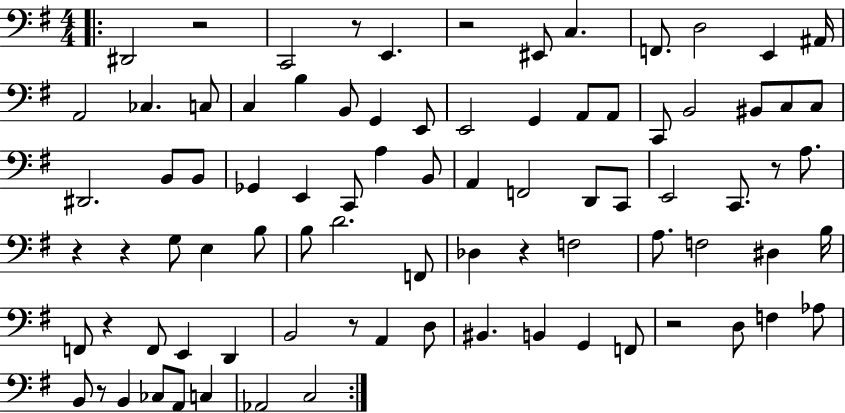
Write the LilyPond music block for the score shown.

{
  \clef bass
  \numericTimeSignature
  \time 4/4
  \key g \major
  \repeat volta 2 { \bar ".|:" dis,2 r2 | c,2 r8 e,4. | r2 eis,8 c4. | f,8. d2 e,4 ais,16 | \break a,2 ces4. c8 | c4 b4 b,8 g,4 e,8 | e,2 g,4 a,8 a,8 | c,8 b,2 bis,8 c8 c8 | \break dis,2. b,8 b,8 | ges,4 e,4 c,8 a4 b,8 | a,4 f,2 d,8 c,8 | e,2 c,8. r8 a8. | \break r4 r4 g8 e4 b8 | b8 d'2. f,8 | des4 r4 f2 | a8. f2 dis4 b16 | \break f,8 r4 f,8 e,4 d,4 | b,2 r8 a,4 d8 | bis,4. b,4 g,4 f,8 | r2 d8 f4 aes8 | \break b,8 r8 b,4 ces8 a,8 c4 | aes,2 c2 | }
}